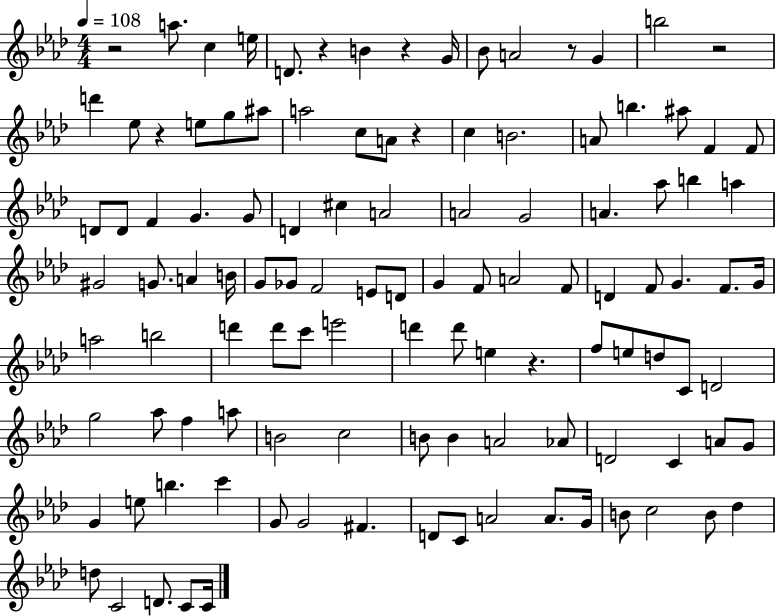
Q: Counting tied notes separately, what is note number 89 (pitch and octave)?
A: C6